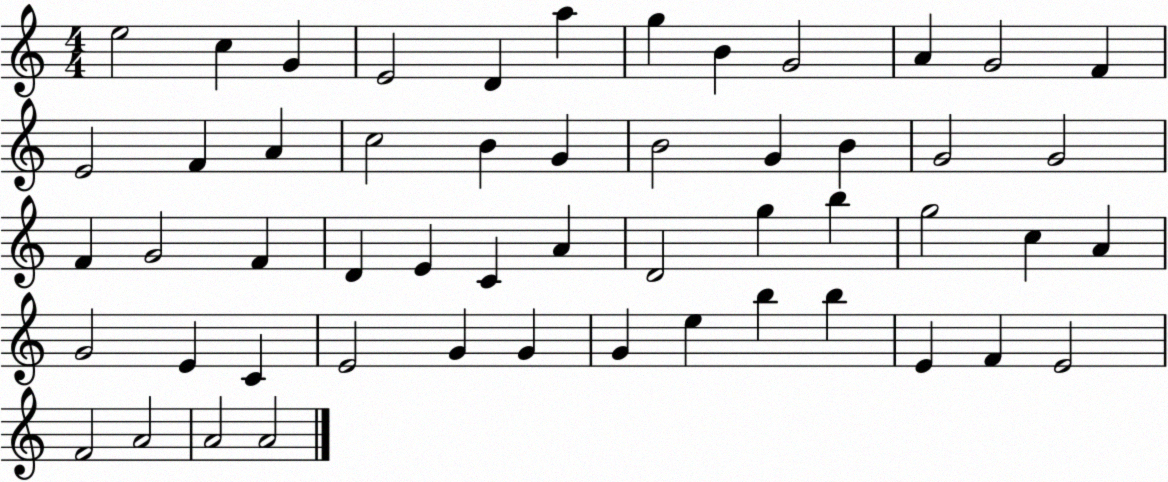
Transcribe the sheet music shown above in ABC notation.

X:1
T:
M:4/4
L:1/8
K:C
e4 c2 G2 | E4 D2 a2 | g2 B2 G4 | A2 G4 F2 |
E4 F2 A2 | c4 B2 G2 | B4 G2 B2 | G4 G4 |
F2 G4 F2 | D2 E2 C2 A2 | D4 g2 b2 | g4 c2 A2 |
G4 E2 C2 | E4 G2 G2 | G2 e2 b2 b2 | E2 F2 E4 |
F4 A4 | A4 A4 |]